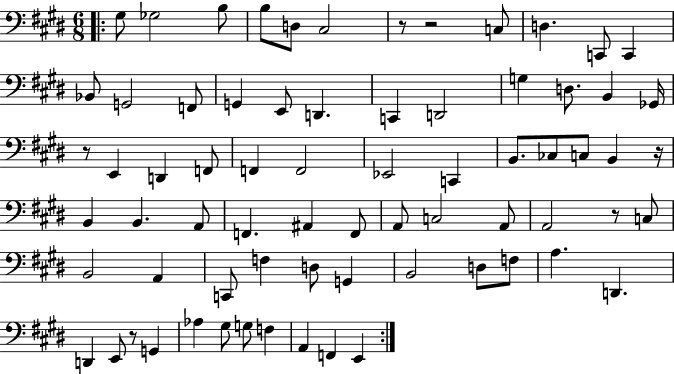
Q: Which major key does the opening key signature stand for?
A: E major